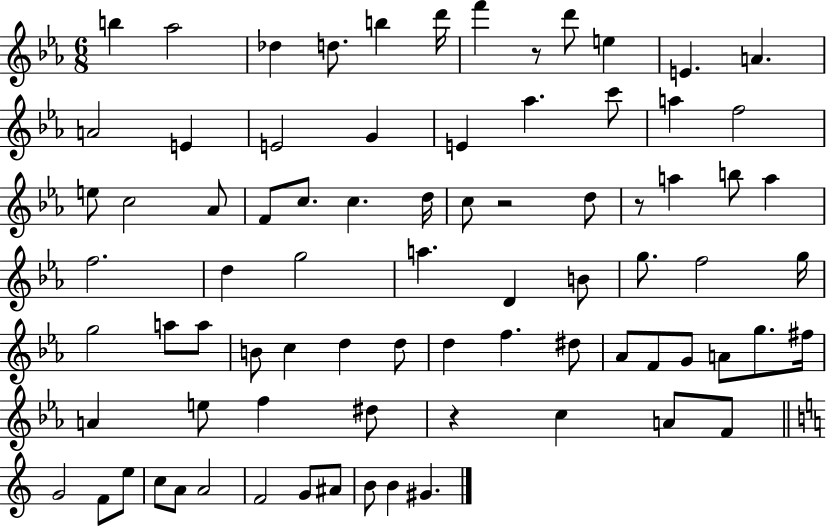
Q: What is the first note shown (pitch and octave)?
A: B5